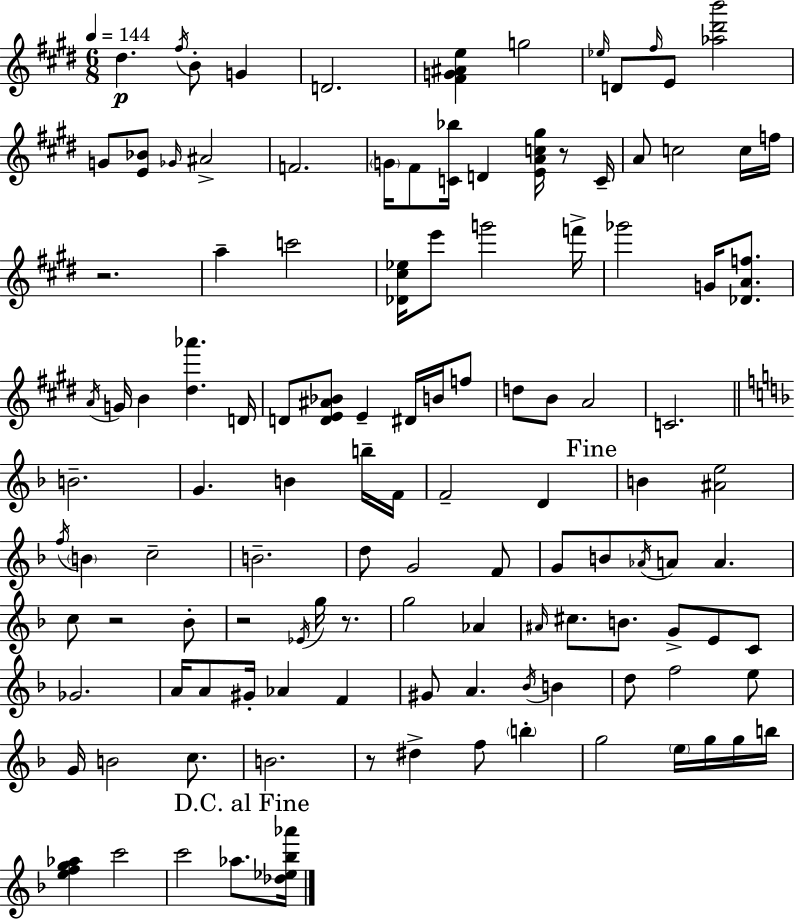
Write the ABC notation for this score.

X:1
T:
M:6/8
L:1/8
Q:1/4=144
K:E
!p!d3 {/f/2} .B =G2 | =D6 | [F=G^Ae]2 =g4 | {_e/2} =D {f/2} =E [_a^d'b']4 |
=G [E_B] {_G/2} !accent!^A4 | =F6 | =G/2 F [=C_b]/2 =D2 [EA=c^g]/2 z !tenuto!=C/2 | A =c4 =c/2 =f/2 |
z6 | !tenuto!a2 =c'4 | [_Dc_e]/2 =e' =g'4 !accent!=f'/2 | _g'4 =G/2 [_DA=f]3/2 |
{/A/2} =G/2 B2 [d_a']3 =D/2 | =D [=DE^A_B] !tenuto!E2 ^D/2 =B/2 =f | =d B A4 | =C6 ||
K:Dm
!tenuto!=B6 | G3 =B2 !tenuto!=b/2 F/2 | !tenuto!F4 D2 "^Fine"| =B2 [^Ae]4 |
{/f/2} =B2 !tenuto!c4 | !tenuto!=B6 | d G4 F | G =B {/_A/2} =A =A3 |
c z4 .B | z4 {/_E/2} g/2 z3/2 | g4 _A2 | {^A/2} ^c3/2 =B3/2 !accent!G E =C |
_G6 | A/2 A .^G/2 _A2 F2 | ^G A3 {/B/2} =B2 | d f4 e |
G/2 =B4 c3/2 | =B6 | z !accent!^d2 f .=b2 | g4 e/2 g/2 g/2 =b/2 |
[efg_a]2 c'4 | c'4 _a3/2 [_d_eb_a']/2 "^D.C. al Fine"|]